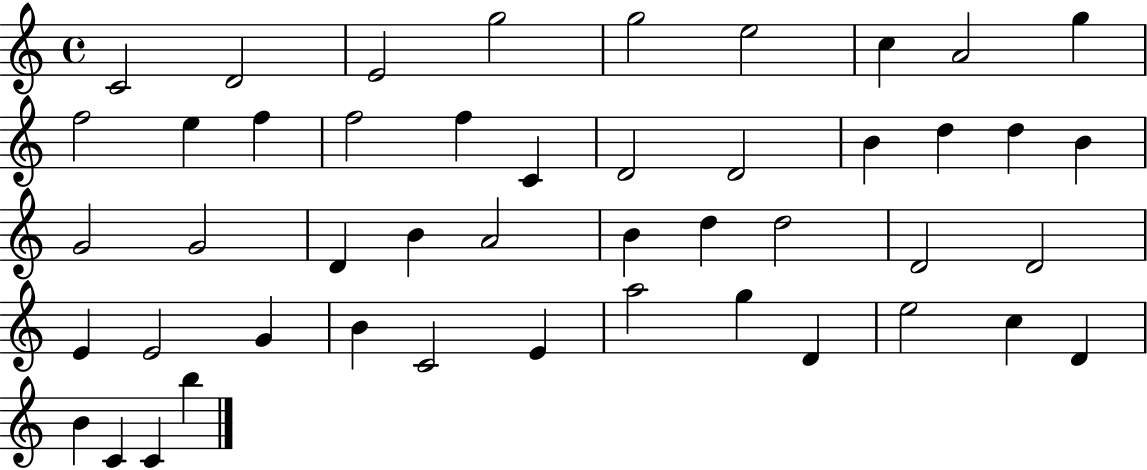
{
  \clef treble
  \time 4/4
  \defaultTimeSignature
  \key c \major
  c'2 d'2 | e'2 g''2 | g''2 e''2 | c''4 a'2 g''4 | \break f''2 e''4 f''4 | f''2 f''4 c'4 | d'2 d'2 | b'4 d''4 d''4 b'4 | \break g'2 g'2 | d'4 b'4 a'2 | b'4 d''4 d''2 | d'2 d'2 | \break e'4 e'2 g'4 | b'4 c'2 e'4 | a''2 g''4 d'4 | e''2 c''4 d'4 | \break b'4 c'4 c'4 b''4 | \bar "|."
}